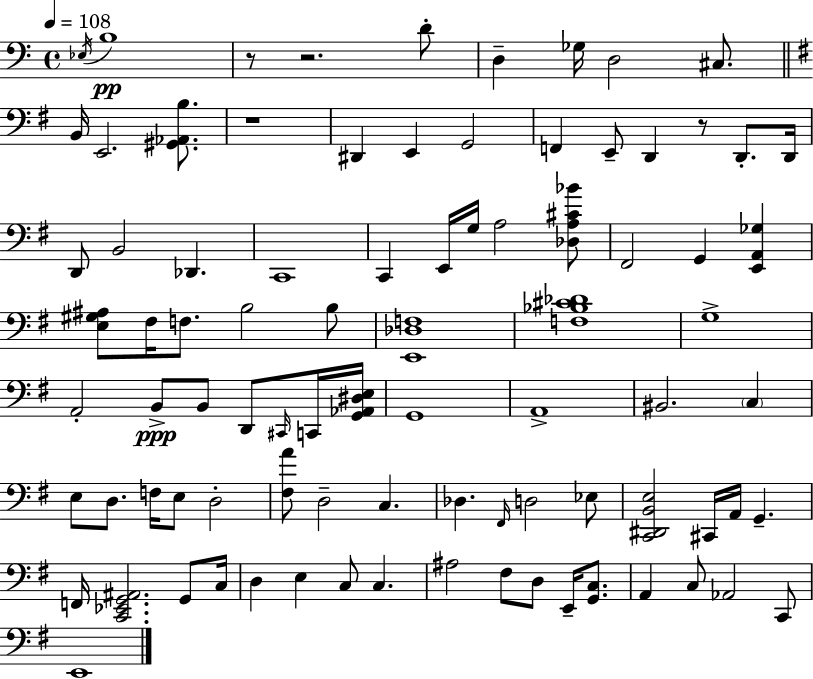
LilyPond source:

{
  \clef bass
  \time 4/4
  \defaultTimeSignature
  \key a \minor
  \tempo 4 = 108
  \acciaccatura { ees16 }\pp b1 | r8 r2. d'8-. | d4-- ges16 d2 cis8. | \bar "||" \break \key g \major b,16 e,2. <gis, aes, b>8. | r1 | dis,4 e,4 g,2 | f,4 e,8-- d,4 r8 d,8.-. d,16 | \break d,8 b,2 des,4. | c,1 | c,4 e,16 g16 a2 <des a cis' bes'>8 | fis,2 g,4 <e, a, ges>4 | \break <e gis ais>8 fis16 f8. b2 b8 | <e, des f>1 | <f bes cis' des'>1 | g1-> | \break a,2-. b,8->\ppp b,8 d,8 \grace { cis,16 } c,16 <g, aes, dis e>16 | g,1 | a,1-> | bis,2. \parenthesize c4 | \break e8 d8. f16 e8 d2-. | <fis a'>8 d2-- c4. | des4. \grace { fis,16 } d2 ees8 | <c, dis, b, e>2 cis,16 a,16 g,4.-- | \break f,16 <c, ees, g, ais,>2. g,8 c16 | d4 e4 c8 c4. | ais2 fis8 d8 e,16-- <g, c>8. | a,4 c8 aes,2 c,8 | \break e,1 | \bar "|."
}